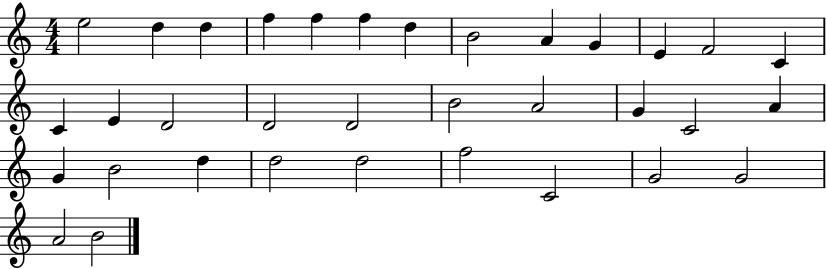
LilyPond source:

{
  \clef treble
  \numericTimeSignature
  \time 4/4
  \key c \major
  e''2 d''4 d''4 | f''4 f''4 f''4 d''4 | b'2 a'4 g'4 | e'4 f'2 c'4 | \break c'4 e'4 d'2 | d'2 d'2 | b'2 a'2 | g'4 c'2 a'4 | \break g'4 b'2 d''4 | d''2 d''2 | f''2 c'2 | g'2 g'2 | \break a'2 b'2 | \bar "|."
}